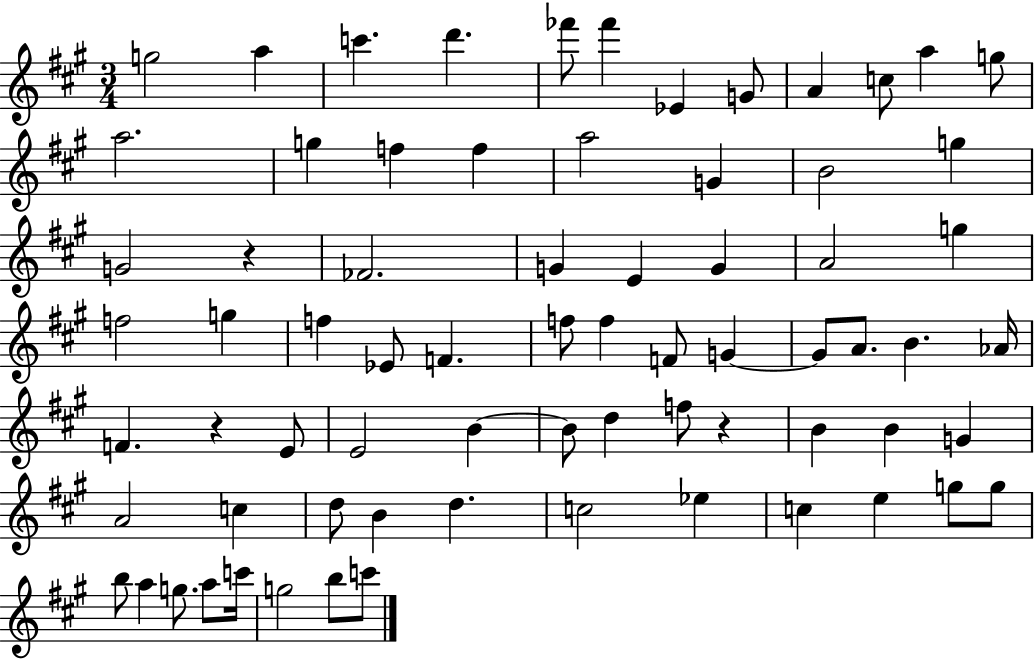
X:1
T:
M:3/4
L:1/8
K:A
=g4 a2 | =c'3 d'3 | _f' _f'2 _E2 =G | A2 =c a2 =g |
a6 | =g2 =f2 =f2 | a4 =G2 | B4 =g2 |
=G4 z2 | _F6 | =G2 E2 =G2 | A4 =g2 |
=f4 =g2 | =f2 _E =F3 | =f =f2 =F =G2- | =G A3/2 B3 _A/2 |
=F3 z2 E | E4 B2- | B d2 =f z2 | B2 B2 =G2 |
A4 =c2 | d B2 d3 | =c4 _e2 | =c2 e2 =g =g |
b a2 =g3/2 a =c'/2 | =g4 b =c' |]